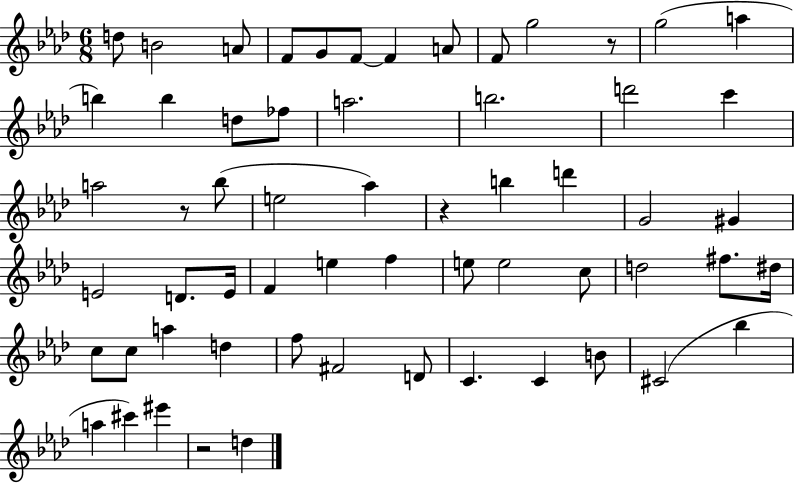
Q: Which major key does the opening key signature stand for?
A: Ab major